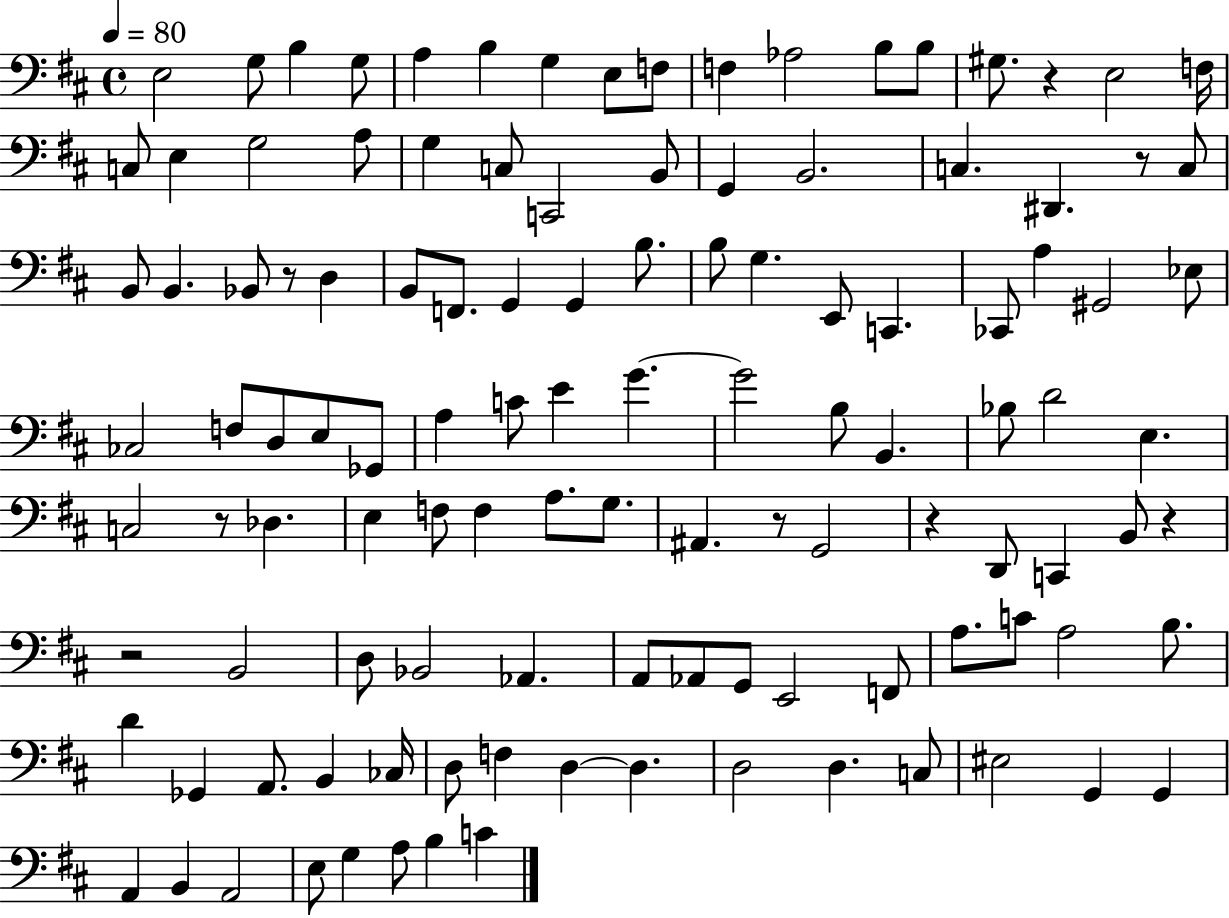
{
  \clef bass
  \time 4/4
  \defaultTimeSignature
  \key d \major
  \tempo 4 = 80
  e2 g8 b4 g8 | a4 b4 g4 e8 f8 | f4 aes2 b8 b8 | gis8. r4 e2 f16 | \break c8 e4 g2 a8 | g4 c8 c,2 b,8 | g,4 b,2. | c4. dis,4. r8 c8 | \break b,8 b,4. bes,8 r8 d4 | b,8 f,8. g,4 g,4 b8. | b8 g4. e,8 c,4. | ces,8 a4 gis,2 ees8 | \break ces2 f8 d8 e8 ges,8 | a4 c'8 e'4 g'4.~ | g'2 b8 b,4. | bes8 d'2 e4. | \break c2 r8 des4. | e4 f8 f4 a8. g8. | ais,4. r8 g,2 | r4 d,8 c,4 b,8 r4 | \break r2 b,2 | d8 bes,2 aes,4. | a,8 aes,8 g,8 e,2 f,8 | a8. c'8 a2 b8. | \break d'4 ges,4 a,8. b,4 ces16 | d8 f4 d4~ d4. | d2 d4. c8 | eis2 g,4 g,4 | \break a,4 b,4 a,2 | e8 g4 a8 b4 c'4 | \bar "|."
}